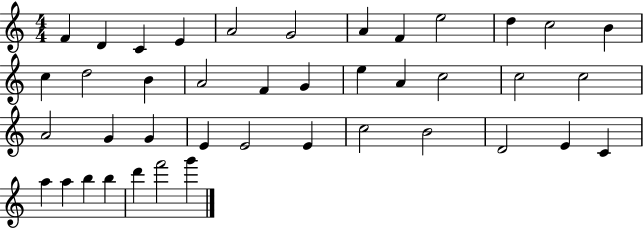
X:1
T:
M:4/4
L:1/8
K:C
F2 D2 C2 E2 | A4 G4 | A2 F2 e4 | d2 c4 B2 |
c2 d4 B2 | A4 F2 G2 | e2 A2 c4 | c4 c4 |
A4 G2 G2 | E2 E4 E2 | c4 B4 | D4 E2 C2 |
a2 a2 b2 b2 | d'2 f'4 g'2 |]